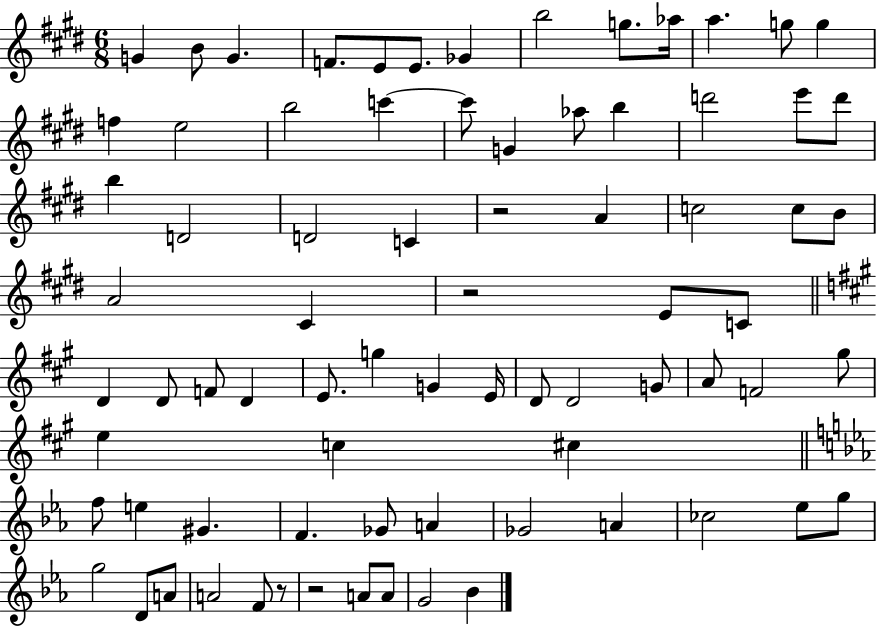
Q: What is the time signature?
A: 6/8